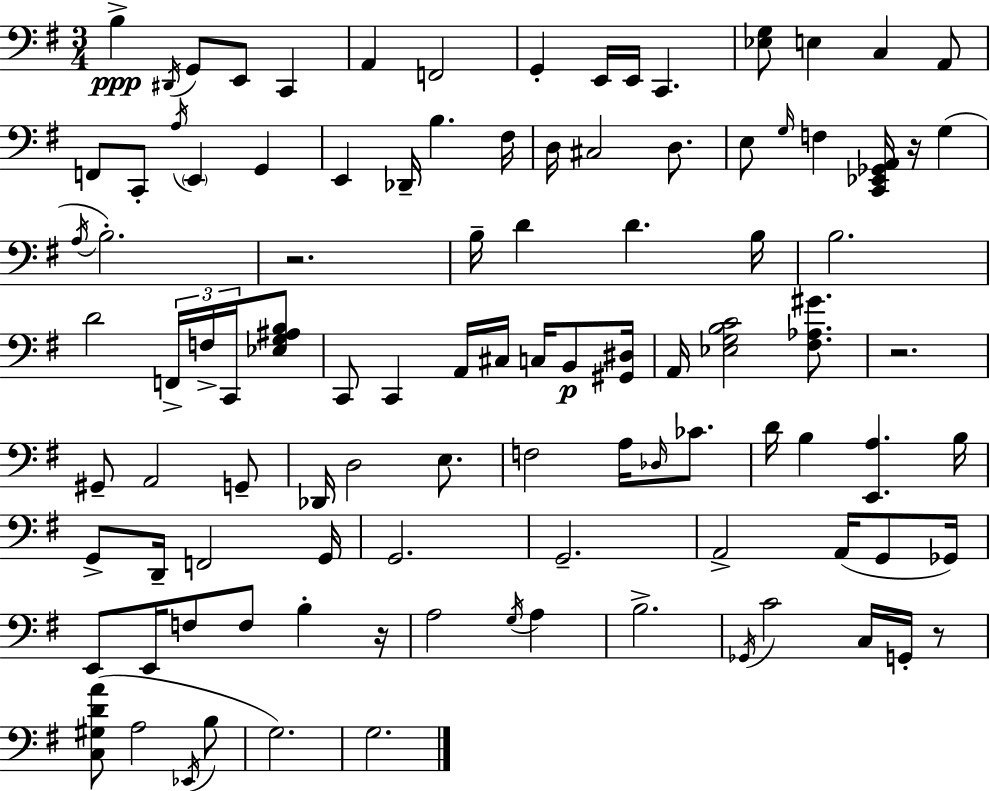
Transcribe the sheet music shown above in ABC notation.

X:1
T:
M:3/4
L:1/8
K:Em clef=bass
!ppp!!accent!B,2 {/^D,,/2} G,, E,, C,,2 | A,,2 =F,,4 | .G,,2 E,,/2 E,,/2 C,,3 | [_E,G,] =E,2 C,2 A,, |
=F,, .C,, {/A,/2} E,,2 G,,2 | E,,2 !tenuto!_D,,/2 B,3 F,/2 | D,/2 ^C,4 D,3/2 | E, {G,/2} =F,2 [C,,_E,,_G,,A,,]/2 z/2 (=G,2 |
{/A,/2} .B,6) | z6 | !tenuto!B,/2 D2 D3 B,/2 | B,6 |
D4 (3!accent!=F,,/2 !accent!=F,/2 C,,/2 [_E,G,^A,B,] | C,, C,,2 A,,/2 ^C,/2 =C,/2 !p!B,, [^G,,^D,]/2 | A,,/2 [_E,G,B,C]4 [F,_A,^G]3/2 | z6 |
!tenuto!^G,, A,,4 !tenuto!=G,, | _D,,/2 =D,4 E,3/2 | =F,4 A,/2 {_D,/2} _C3/2 | D/2 B,2 [E,,A,]3 B,/2 |
!accent!G,, !tenuto!D,,/2 =F,,4 G,,/2 | G,,6 | !tenuto!G,,6 | !accent!A,,4 (A,,/2 G,, _G,,/2) |
E,, E,,/2 =F, =F, .B,2 z/2 | A,4 {/G,/2} A,2 | !accent!B,6 | {/_G,,/2} C4 C,/2 .=G,,/2 z |
([C,^G,DA] A,4 {/_E,,/2} B, | G,6) | G,6 |]